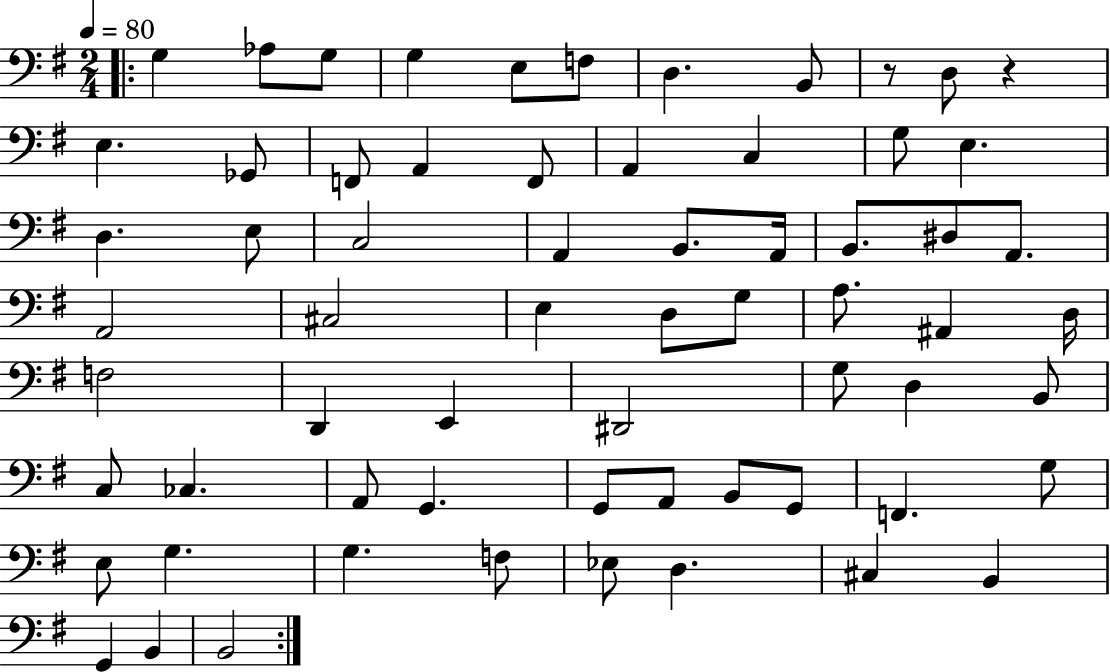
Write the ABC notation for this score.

X:1
T:
M:2/4
L:1/8
Q:1/4=80
K:G clef=bass
|: G,2 _A, G, | G,2 E, =F, | D,3 B,, | z D, z2 |
E,3 _G,, | =F,, A,,2 =F,, | A,,2 C,2 | G, E,3 |
D,3 E, | C,4 | A,,2 B,,3/2 A,,/2 | B,,3/2 ^D, A,,3/2 |
A,,4 | ^C,4 | E,2 D, G, | A,3/2 ^A,,2 D,/2 |
=F,4 | D,,2 E,,2 | ^D,,4 | G, D,2 B,, |
C, _C,3 | A,, G,,3 | G,, A,, B,, G,, | =F,,3 G, |
E, G,3 | G,3 =F, | _E, D,3 | ^C,2 B,,2 |
G,,2 B,,2 | B,,4 :|